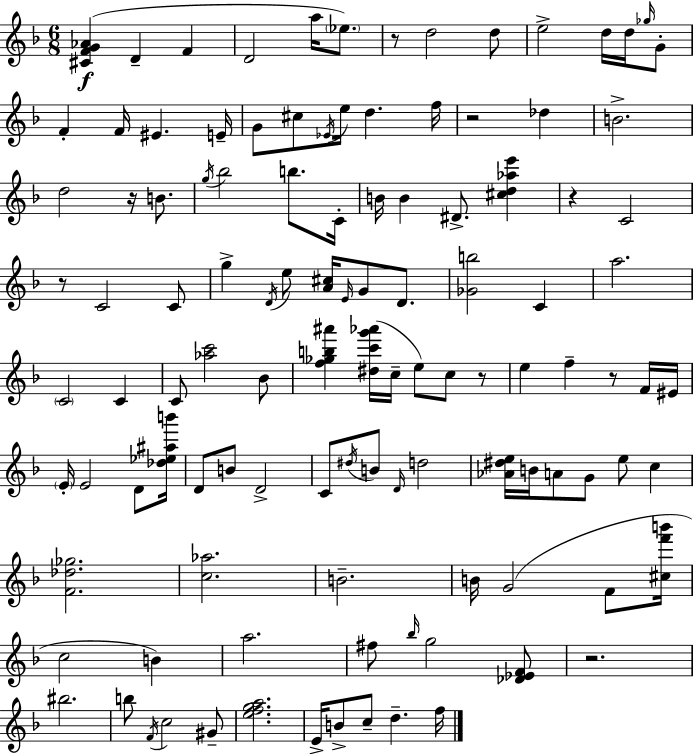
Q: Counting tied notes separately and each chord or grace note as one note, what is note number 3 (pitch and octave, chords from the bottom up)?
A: F4